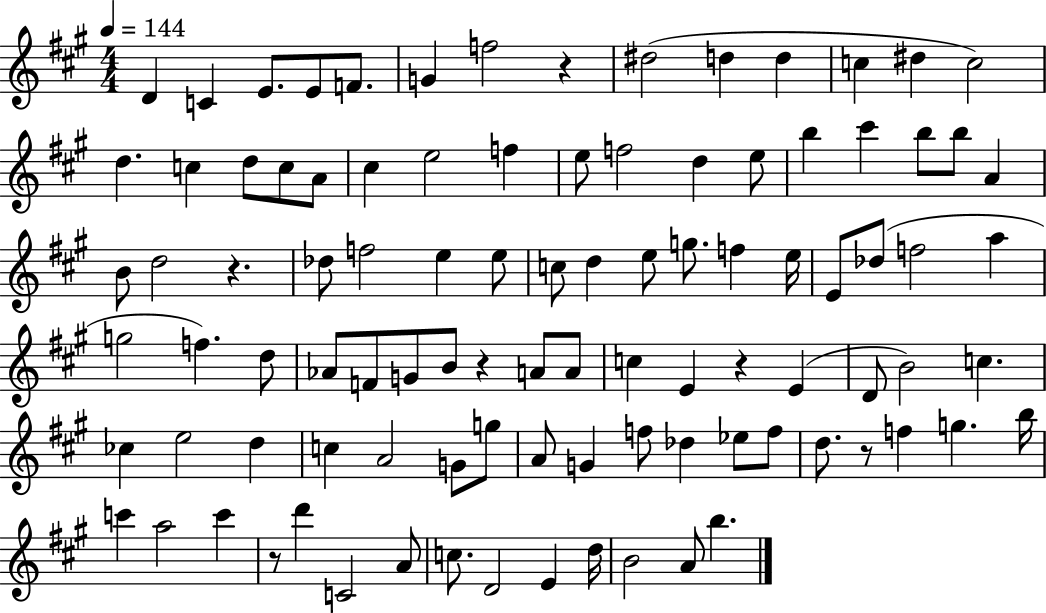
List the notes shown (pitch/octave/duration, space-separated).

D4/q C4/q E4/e. E4/e F4/e. G4/q F5/h R/q D#5/h D5/q D5/q C5/q D#5/q C5/h D5/q. C5/q D5/e C5/e A4/e C#5/q E5/h F5/q E5/e F5/h D5/q E5/e B5/q C#6/q B5/e B5/e A4/q B4/e D5/h R/q. Db5/e F5/h E5/q E5/e C5/e D5/q E5/e G5/e. F5/q E5/s E4/e Db5/e F5/h A5/q G5/h F5/q. D5/e Ab4/e F4/e G4/e B4/e R/q A4/e A4/e C5/q E4/q R/q E4/q D4/e B4/h C5/q. Cb5/q E5/h D5/q C5/q A4/h G4/e G5/e A4/e G4/q F5/e Db5/q Eb5/e F5/e D5/e. R/e F5/q G5/q. B5/s C6/q A5/h C6/q R/e D6/q C4/h A4/e C5/e. D4/h E4/q D5/s B4/h A4/e B5/q.